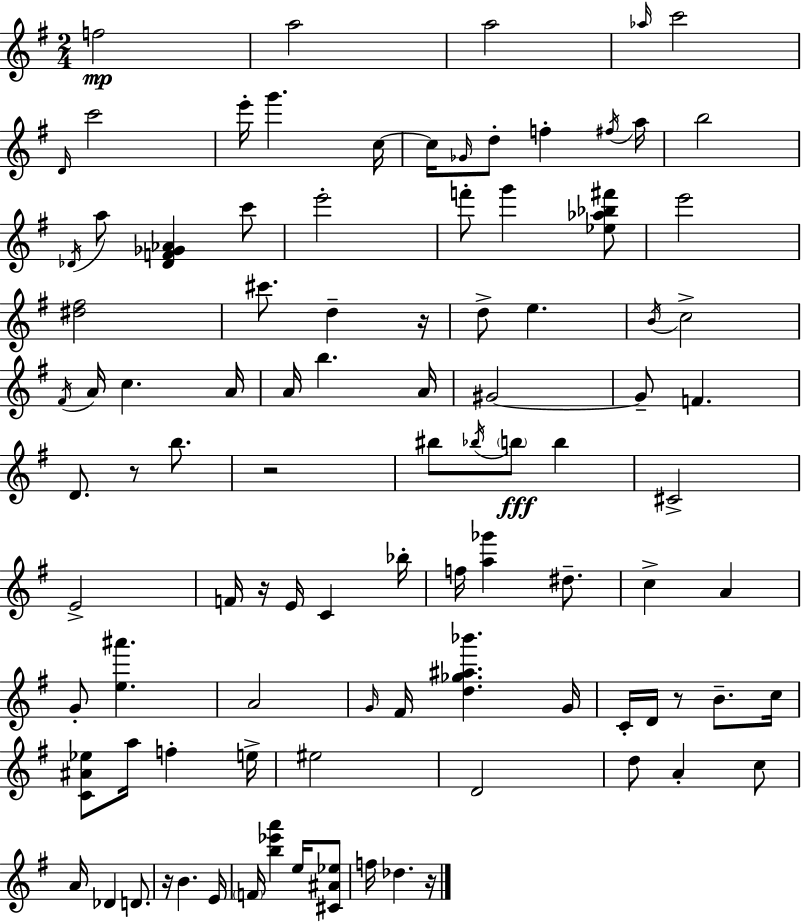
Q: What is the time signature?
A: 2/4